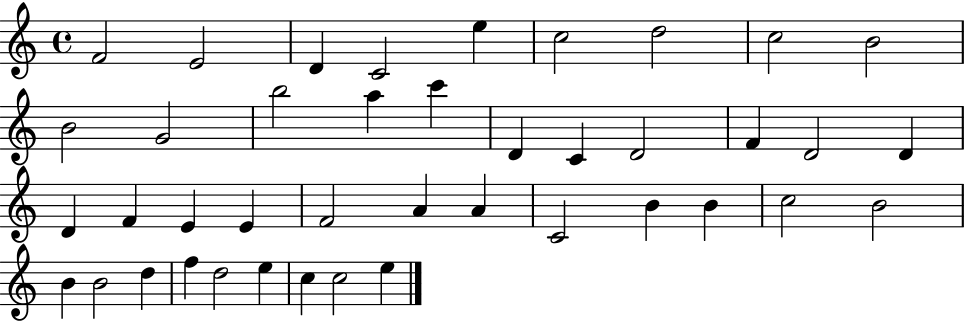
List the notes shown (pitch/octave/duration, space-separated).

F4/h E4/h D4/q C4/h E5/q C5/h D5/h C5/h B4/h B4/h G4/h B5/h A5/q C6/q D4/q C4/q D4/h F4/q D4/h D4/q D4/q F4/q E4/q E4/q F4/h A4/q A4/q C4/h B4/q B4/q C5/h B4/h B4/q B4/h D5/q F5/q D5/h E5/q C5/q C5/h E5/q